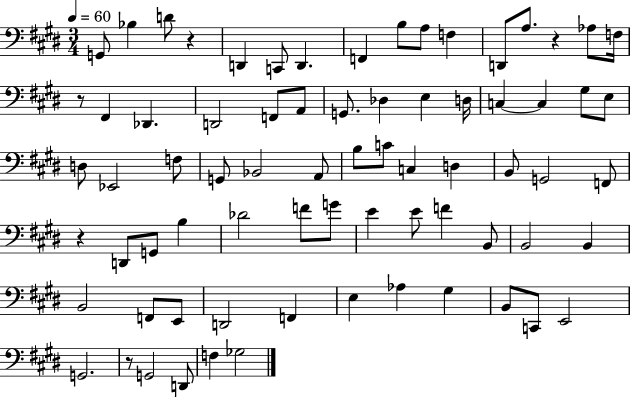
{
  \clef bass
  \numericTimeSignature
  \time 3/4
  \key e \major
  \tempo 4 = 60
  g,8 bes4 d'8 r4 | d,4 c,8 d,4. | f,4 b8 a8 f4 | d,8 a8. r4 aes8 f16 | \break r8 fis,4 des,4. | d,2 f,8 a,8 | g,8. des4 e4 d16 | c4~ c4 gis8 e8 | \break d8 ees,2 f8 | g,8 bes,2 a,8 | b8 c'8 c4 d4 | b,8 g,2 f,8 | \break r4 d,8 g,8 b4 | des'2 f'8 g'8 | e'4 e'8 f'4 b,8 | b,2 b,4 | \break b,2 f,8 e,8 | d,2 f,4 | e4 aes4 gis4 | b,8 c,8 e,2 | \break g,2. | r8 g,2 d,8 | f4 ges2 | \bar "|."
}